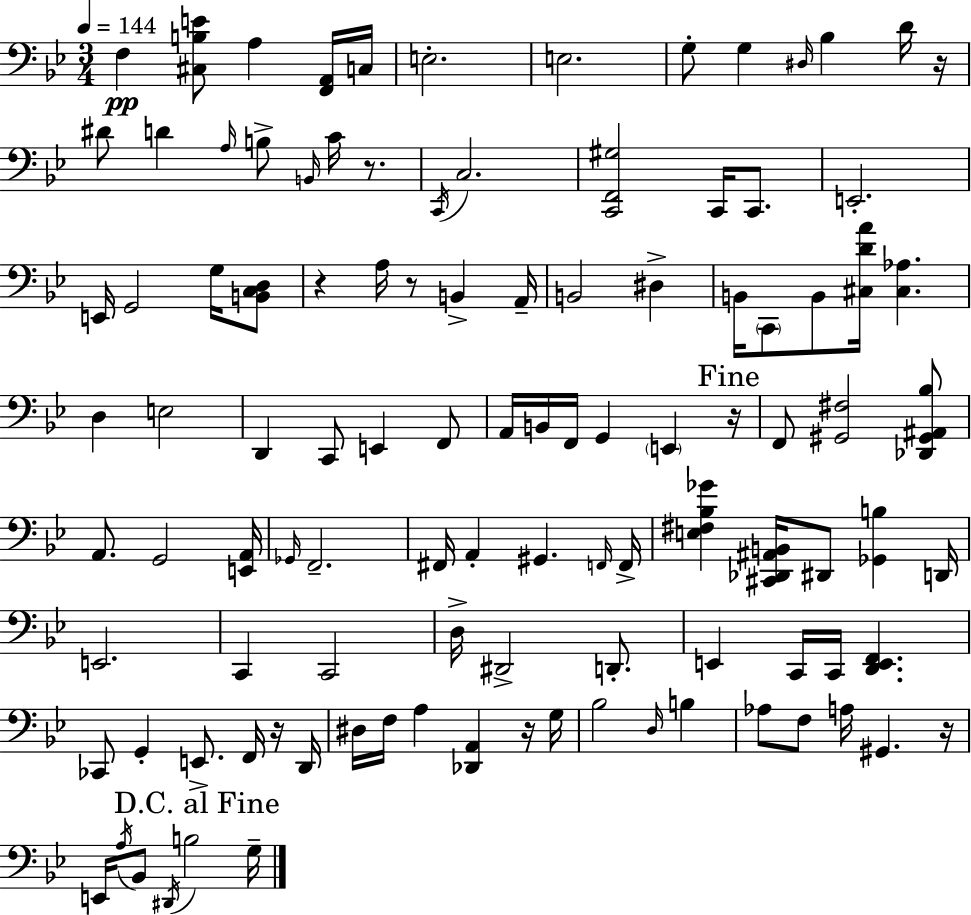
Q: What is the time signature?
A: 3/4